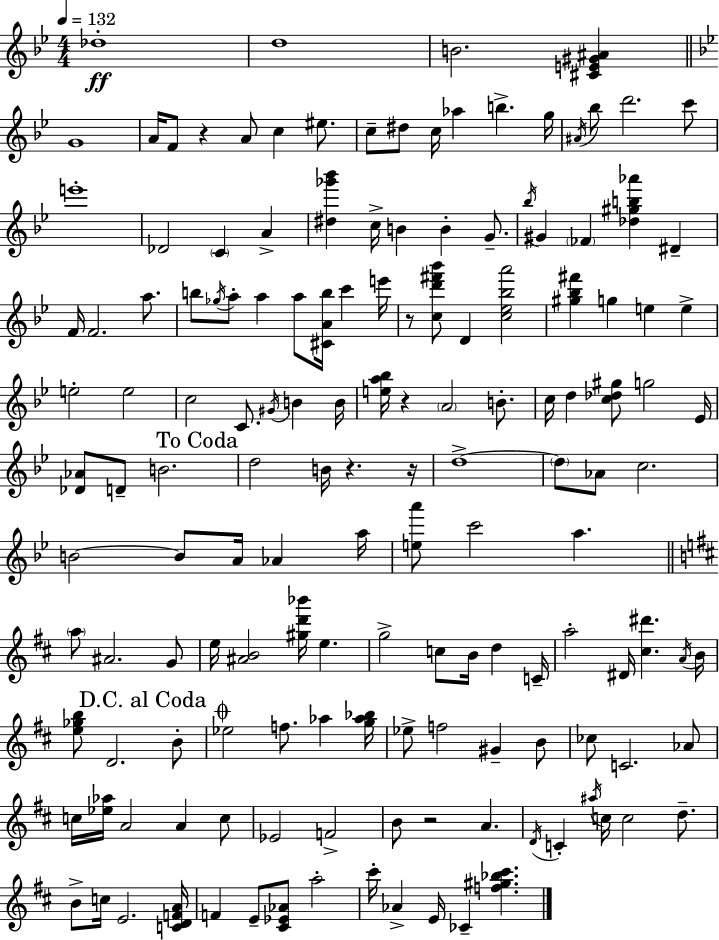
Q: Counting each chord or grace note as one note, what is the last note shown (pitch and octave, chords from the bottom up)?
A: [F5,G#5,Bb5,C#6]